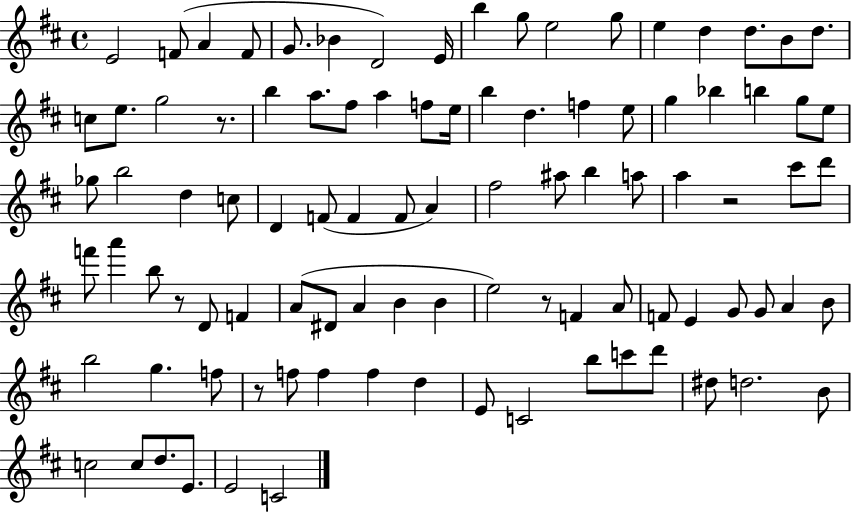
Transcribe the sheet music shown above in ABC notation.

X:1
T:
M:C
L:1/8
K:D
E4 (=F A2 =F | G3/2 _B2 D4) E/2 | b2 g e4 g | e2 d2 d3/2 B d3/2 |
=c e3/2 g4 z3/2 | b2 a3/2 f a2 =f e/2 | b2 d3 =f2 e | g2 _b2 =b2 g e |
_g b4 d2 =c | D2 (=F =F2 =F A2) | f4 ^a b2 =a | a2 z4 c' d' |
=f' a'2 b z D =F2 | (A ^D A2 B2 B2 | e4) z =F2 A | =F E2 G G A2 B |
b4 g3 =f | z =f =f2 =f2 d2 | E =C4 b =c' d' | ^d =d6 B |
=c4 =c d3/2 E3/2 | E4 =C4 |]